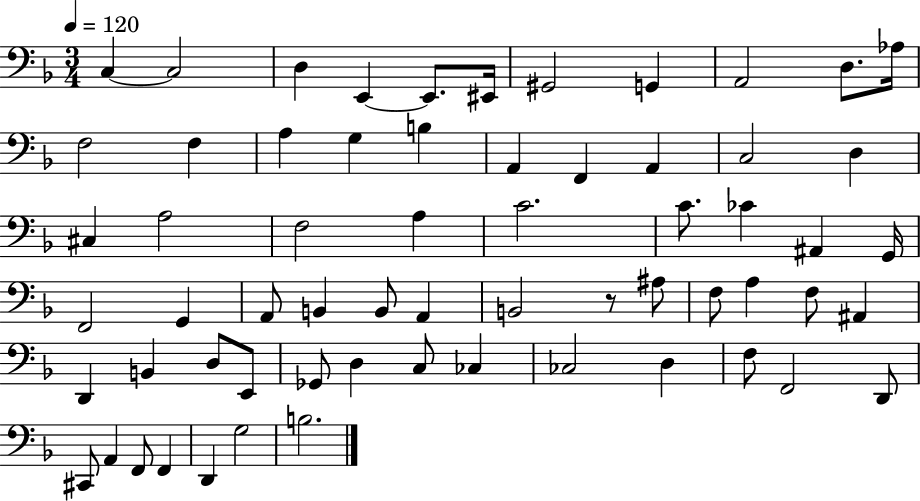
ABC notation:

X:1
T:
M:3/4
L:1/8
Q:1/4=120
K:F clef=bass
C,2- C,4 | D,2 E,,2- E,,3/2 ^E,,/2 | ^G,,4 =G,,2 | A,,4 D,3/2 _A,/2 |
F,4 F,2 | A,2 G,2 =B,2 | A,,2 F,,2 A,,2 | C,4 D,2 |
^C,2 A,4 | F,4 A,2 | C6 | C3/2 _C2 ^A,,2 G,,/2 |
F,,4 G,,2 | A,, =B,,2 =B,, A,,2 | =B,,4 z ^A, | F, A,2 F, ^A,,2 |
D,,2 =B,,2 D, E,, | _G,, D,2 C, _C,2 | _C,4 D,2 | F, F,,4 D,, |
^C,, A,,2 F,, F,,2 | D,,2 G,4 | =B,6 |]